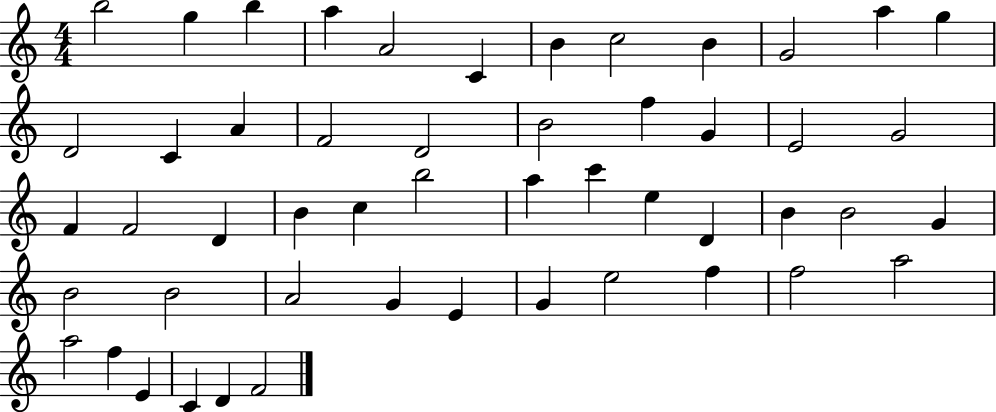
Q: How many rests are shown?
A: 0